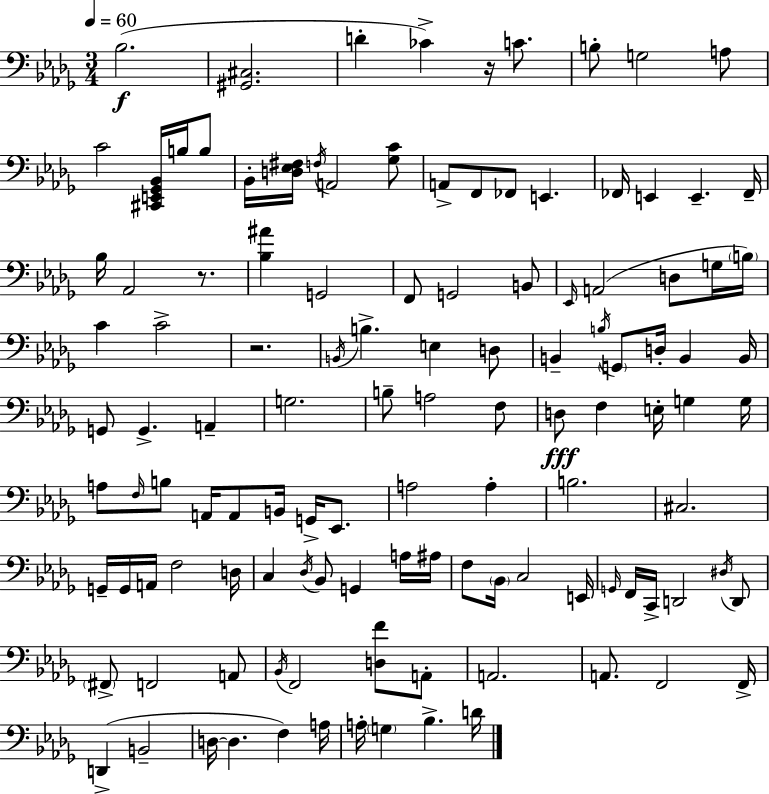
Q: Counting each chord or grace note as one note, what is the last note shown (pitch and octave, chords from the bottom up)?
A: D4